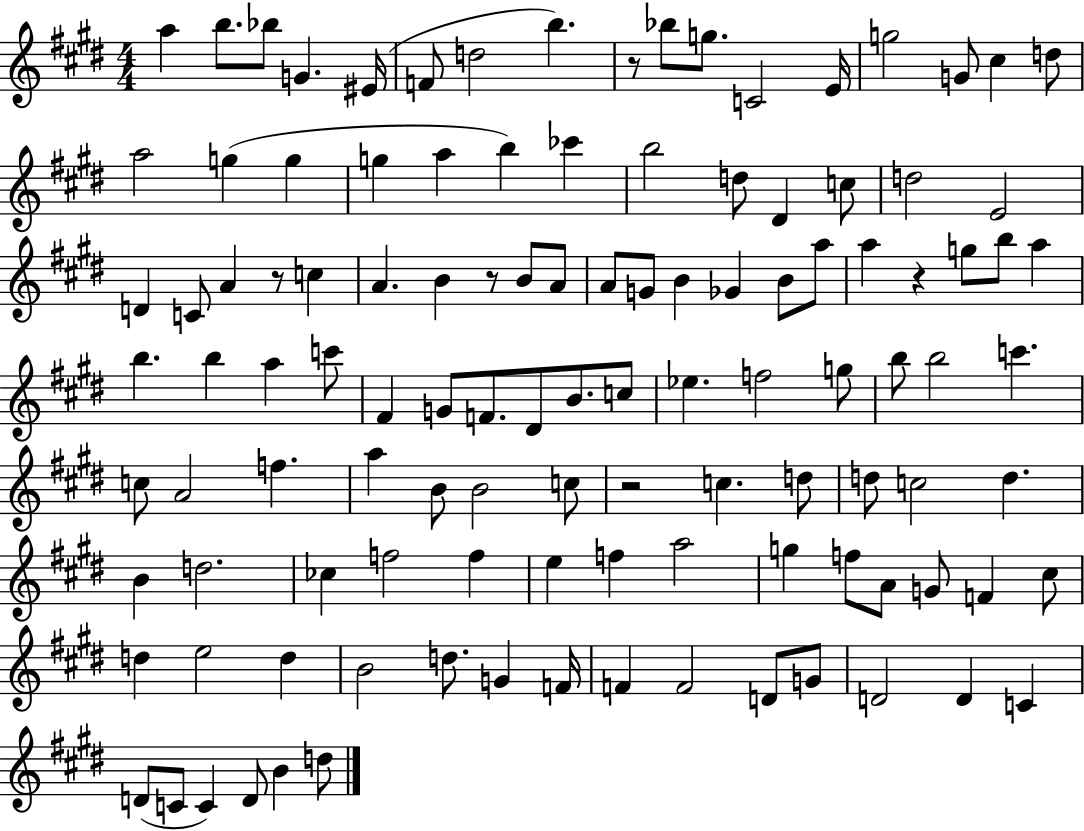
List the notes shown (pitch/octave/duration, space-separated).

A5/q B5/e. Bb5/e G4/q. E#4/s F4/e D5/h B5/q. R/e Bb5/e G5/e. C4/h E4/s G5/h G4/e C#5/q D5/e A5/h G5/q G5/q G5/q A5/q B5/q Cb6/q B5/h D5/e D#4/q C5/e D5/h E4/h D4/q C4/e A4/q R/e C5/q A4/q. B4/q R/e B4/e A4/e A4/e G4/e B4/q Gb4/q B4/e A5/e A5/q R/q G5/e B5/e A5/q B5/q. B5/q A5/q C6/e F#4/q G4/e F4/e. D#4/e B4/e. C5/e Eb5/q. F5/h G5/e B5/e B5/h C6/q. C5/e A4/h F5/q. A5/q B4/e B4/h C5/e R/h C5/q. D5/e D5/e C5/h D5/q. B4/q D5/h. Cb5/q F5/h F5/q E5/q F5/q A5/h G5/q F5/e A4/e G4/e F4/q C#5/e D5/q E5/h D5/q B4/h D5/e. G4/q F4/s F4/q F4/h D4/e G4/e D4/h D4/q C4/q D4/e C4/e C4/q D4/e B4/q D5/e